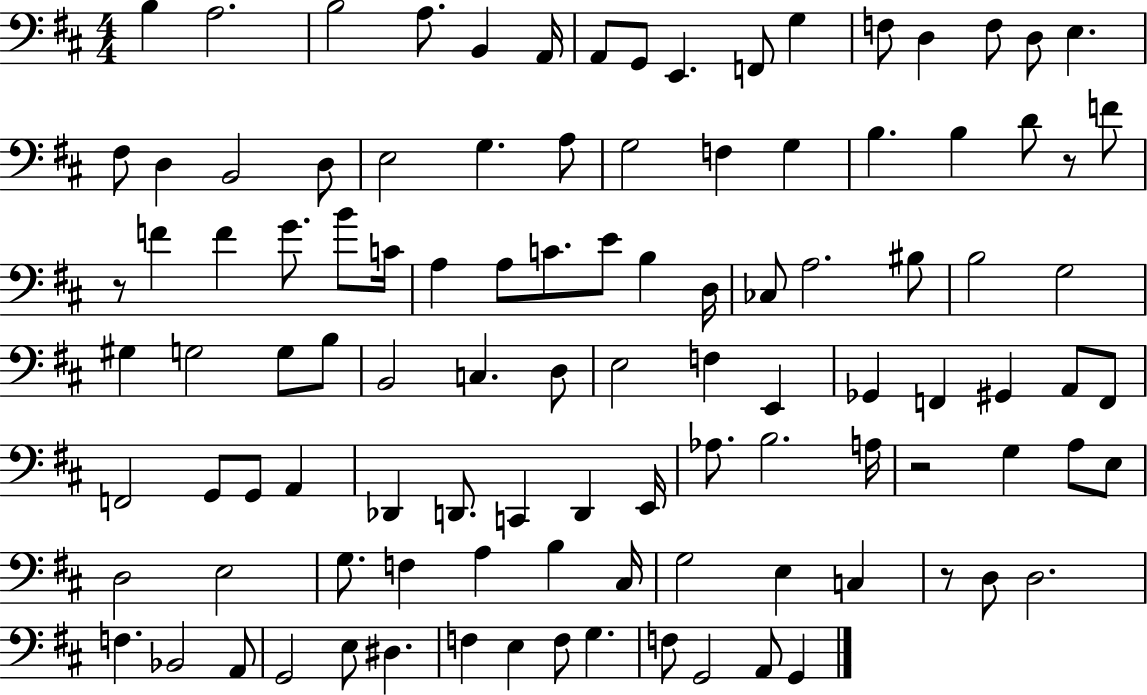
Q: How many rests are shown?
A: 4